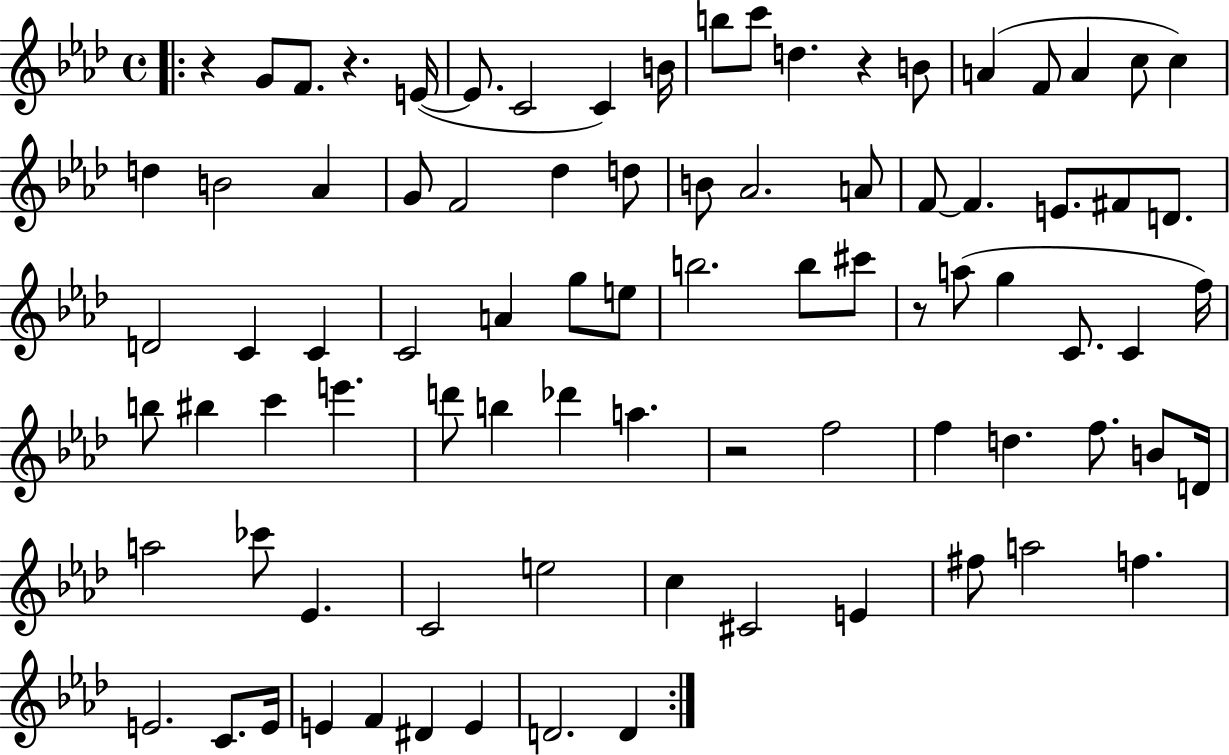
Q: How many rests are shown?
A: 5